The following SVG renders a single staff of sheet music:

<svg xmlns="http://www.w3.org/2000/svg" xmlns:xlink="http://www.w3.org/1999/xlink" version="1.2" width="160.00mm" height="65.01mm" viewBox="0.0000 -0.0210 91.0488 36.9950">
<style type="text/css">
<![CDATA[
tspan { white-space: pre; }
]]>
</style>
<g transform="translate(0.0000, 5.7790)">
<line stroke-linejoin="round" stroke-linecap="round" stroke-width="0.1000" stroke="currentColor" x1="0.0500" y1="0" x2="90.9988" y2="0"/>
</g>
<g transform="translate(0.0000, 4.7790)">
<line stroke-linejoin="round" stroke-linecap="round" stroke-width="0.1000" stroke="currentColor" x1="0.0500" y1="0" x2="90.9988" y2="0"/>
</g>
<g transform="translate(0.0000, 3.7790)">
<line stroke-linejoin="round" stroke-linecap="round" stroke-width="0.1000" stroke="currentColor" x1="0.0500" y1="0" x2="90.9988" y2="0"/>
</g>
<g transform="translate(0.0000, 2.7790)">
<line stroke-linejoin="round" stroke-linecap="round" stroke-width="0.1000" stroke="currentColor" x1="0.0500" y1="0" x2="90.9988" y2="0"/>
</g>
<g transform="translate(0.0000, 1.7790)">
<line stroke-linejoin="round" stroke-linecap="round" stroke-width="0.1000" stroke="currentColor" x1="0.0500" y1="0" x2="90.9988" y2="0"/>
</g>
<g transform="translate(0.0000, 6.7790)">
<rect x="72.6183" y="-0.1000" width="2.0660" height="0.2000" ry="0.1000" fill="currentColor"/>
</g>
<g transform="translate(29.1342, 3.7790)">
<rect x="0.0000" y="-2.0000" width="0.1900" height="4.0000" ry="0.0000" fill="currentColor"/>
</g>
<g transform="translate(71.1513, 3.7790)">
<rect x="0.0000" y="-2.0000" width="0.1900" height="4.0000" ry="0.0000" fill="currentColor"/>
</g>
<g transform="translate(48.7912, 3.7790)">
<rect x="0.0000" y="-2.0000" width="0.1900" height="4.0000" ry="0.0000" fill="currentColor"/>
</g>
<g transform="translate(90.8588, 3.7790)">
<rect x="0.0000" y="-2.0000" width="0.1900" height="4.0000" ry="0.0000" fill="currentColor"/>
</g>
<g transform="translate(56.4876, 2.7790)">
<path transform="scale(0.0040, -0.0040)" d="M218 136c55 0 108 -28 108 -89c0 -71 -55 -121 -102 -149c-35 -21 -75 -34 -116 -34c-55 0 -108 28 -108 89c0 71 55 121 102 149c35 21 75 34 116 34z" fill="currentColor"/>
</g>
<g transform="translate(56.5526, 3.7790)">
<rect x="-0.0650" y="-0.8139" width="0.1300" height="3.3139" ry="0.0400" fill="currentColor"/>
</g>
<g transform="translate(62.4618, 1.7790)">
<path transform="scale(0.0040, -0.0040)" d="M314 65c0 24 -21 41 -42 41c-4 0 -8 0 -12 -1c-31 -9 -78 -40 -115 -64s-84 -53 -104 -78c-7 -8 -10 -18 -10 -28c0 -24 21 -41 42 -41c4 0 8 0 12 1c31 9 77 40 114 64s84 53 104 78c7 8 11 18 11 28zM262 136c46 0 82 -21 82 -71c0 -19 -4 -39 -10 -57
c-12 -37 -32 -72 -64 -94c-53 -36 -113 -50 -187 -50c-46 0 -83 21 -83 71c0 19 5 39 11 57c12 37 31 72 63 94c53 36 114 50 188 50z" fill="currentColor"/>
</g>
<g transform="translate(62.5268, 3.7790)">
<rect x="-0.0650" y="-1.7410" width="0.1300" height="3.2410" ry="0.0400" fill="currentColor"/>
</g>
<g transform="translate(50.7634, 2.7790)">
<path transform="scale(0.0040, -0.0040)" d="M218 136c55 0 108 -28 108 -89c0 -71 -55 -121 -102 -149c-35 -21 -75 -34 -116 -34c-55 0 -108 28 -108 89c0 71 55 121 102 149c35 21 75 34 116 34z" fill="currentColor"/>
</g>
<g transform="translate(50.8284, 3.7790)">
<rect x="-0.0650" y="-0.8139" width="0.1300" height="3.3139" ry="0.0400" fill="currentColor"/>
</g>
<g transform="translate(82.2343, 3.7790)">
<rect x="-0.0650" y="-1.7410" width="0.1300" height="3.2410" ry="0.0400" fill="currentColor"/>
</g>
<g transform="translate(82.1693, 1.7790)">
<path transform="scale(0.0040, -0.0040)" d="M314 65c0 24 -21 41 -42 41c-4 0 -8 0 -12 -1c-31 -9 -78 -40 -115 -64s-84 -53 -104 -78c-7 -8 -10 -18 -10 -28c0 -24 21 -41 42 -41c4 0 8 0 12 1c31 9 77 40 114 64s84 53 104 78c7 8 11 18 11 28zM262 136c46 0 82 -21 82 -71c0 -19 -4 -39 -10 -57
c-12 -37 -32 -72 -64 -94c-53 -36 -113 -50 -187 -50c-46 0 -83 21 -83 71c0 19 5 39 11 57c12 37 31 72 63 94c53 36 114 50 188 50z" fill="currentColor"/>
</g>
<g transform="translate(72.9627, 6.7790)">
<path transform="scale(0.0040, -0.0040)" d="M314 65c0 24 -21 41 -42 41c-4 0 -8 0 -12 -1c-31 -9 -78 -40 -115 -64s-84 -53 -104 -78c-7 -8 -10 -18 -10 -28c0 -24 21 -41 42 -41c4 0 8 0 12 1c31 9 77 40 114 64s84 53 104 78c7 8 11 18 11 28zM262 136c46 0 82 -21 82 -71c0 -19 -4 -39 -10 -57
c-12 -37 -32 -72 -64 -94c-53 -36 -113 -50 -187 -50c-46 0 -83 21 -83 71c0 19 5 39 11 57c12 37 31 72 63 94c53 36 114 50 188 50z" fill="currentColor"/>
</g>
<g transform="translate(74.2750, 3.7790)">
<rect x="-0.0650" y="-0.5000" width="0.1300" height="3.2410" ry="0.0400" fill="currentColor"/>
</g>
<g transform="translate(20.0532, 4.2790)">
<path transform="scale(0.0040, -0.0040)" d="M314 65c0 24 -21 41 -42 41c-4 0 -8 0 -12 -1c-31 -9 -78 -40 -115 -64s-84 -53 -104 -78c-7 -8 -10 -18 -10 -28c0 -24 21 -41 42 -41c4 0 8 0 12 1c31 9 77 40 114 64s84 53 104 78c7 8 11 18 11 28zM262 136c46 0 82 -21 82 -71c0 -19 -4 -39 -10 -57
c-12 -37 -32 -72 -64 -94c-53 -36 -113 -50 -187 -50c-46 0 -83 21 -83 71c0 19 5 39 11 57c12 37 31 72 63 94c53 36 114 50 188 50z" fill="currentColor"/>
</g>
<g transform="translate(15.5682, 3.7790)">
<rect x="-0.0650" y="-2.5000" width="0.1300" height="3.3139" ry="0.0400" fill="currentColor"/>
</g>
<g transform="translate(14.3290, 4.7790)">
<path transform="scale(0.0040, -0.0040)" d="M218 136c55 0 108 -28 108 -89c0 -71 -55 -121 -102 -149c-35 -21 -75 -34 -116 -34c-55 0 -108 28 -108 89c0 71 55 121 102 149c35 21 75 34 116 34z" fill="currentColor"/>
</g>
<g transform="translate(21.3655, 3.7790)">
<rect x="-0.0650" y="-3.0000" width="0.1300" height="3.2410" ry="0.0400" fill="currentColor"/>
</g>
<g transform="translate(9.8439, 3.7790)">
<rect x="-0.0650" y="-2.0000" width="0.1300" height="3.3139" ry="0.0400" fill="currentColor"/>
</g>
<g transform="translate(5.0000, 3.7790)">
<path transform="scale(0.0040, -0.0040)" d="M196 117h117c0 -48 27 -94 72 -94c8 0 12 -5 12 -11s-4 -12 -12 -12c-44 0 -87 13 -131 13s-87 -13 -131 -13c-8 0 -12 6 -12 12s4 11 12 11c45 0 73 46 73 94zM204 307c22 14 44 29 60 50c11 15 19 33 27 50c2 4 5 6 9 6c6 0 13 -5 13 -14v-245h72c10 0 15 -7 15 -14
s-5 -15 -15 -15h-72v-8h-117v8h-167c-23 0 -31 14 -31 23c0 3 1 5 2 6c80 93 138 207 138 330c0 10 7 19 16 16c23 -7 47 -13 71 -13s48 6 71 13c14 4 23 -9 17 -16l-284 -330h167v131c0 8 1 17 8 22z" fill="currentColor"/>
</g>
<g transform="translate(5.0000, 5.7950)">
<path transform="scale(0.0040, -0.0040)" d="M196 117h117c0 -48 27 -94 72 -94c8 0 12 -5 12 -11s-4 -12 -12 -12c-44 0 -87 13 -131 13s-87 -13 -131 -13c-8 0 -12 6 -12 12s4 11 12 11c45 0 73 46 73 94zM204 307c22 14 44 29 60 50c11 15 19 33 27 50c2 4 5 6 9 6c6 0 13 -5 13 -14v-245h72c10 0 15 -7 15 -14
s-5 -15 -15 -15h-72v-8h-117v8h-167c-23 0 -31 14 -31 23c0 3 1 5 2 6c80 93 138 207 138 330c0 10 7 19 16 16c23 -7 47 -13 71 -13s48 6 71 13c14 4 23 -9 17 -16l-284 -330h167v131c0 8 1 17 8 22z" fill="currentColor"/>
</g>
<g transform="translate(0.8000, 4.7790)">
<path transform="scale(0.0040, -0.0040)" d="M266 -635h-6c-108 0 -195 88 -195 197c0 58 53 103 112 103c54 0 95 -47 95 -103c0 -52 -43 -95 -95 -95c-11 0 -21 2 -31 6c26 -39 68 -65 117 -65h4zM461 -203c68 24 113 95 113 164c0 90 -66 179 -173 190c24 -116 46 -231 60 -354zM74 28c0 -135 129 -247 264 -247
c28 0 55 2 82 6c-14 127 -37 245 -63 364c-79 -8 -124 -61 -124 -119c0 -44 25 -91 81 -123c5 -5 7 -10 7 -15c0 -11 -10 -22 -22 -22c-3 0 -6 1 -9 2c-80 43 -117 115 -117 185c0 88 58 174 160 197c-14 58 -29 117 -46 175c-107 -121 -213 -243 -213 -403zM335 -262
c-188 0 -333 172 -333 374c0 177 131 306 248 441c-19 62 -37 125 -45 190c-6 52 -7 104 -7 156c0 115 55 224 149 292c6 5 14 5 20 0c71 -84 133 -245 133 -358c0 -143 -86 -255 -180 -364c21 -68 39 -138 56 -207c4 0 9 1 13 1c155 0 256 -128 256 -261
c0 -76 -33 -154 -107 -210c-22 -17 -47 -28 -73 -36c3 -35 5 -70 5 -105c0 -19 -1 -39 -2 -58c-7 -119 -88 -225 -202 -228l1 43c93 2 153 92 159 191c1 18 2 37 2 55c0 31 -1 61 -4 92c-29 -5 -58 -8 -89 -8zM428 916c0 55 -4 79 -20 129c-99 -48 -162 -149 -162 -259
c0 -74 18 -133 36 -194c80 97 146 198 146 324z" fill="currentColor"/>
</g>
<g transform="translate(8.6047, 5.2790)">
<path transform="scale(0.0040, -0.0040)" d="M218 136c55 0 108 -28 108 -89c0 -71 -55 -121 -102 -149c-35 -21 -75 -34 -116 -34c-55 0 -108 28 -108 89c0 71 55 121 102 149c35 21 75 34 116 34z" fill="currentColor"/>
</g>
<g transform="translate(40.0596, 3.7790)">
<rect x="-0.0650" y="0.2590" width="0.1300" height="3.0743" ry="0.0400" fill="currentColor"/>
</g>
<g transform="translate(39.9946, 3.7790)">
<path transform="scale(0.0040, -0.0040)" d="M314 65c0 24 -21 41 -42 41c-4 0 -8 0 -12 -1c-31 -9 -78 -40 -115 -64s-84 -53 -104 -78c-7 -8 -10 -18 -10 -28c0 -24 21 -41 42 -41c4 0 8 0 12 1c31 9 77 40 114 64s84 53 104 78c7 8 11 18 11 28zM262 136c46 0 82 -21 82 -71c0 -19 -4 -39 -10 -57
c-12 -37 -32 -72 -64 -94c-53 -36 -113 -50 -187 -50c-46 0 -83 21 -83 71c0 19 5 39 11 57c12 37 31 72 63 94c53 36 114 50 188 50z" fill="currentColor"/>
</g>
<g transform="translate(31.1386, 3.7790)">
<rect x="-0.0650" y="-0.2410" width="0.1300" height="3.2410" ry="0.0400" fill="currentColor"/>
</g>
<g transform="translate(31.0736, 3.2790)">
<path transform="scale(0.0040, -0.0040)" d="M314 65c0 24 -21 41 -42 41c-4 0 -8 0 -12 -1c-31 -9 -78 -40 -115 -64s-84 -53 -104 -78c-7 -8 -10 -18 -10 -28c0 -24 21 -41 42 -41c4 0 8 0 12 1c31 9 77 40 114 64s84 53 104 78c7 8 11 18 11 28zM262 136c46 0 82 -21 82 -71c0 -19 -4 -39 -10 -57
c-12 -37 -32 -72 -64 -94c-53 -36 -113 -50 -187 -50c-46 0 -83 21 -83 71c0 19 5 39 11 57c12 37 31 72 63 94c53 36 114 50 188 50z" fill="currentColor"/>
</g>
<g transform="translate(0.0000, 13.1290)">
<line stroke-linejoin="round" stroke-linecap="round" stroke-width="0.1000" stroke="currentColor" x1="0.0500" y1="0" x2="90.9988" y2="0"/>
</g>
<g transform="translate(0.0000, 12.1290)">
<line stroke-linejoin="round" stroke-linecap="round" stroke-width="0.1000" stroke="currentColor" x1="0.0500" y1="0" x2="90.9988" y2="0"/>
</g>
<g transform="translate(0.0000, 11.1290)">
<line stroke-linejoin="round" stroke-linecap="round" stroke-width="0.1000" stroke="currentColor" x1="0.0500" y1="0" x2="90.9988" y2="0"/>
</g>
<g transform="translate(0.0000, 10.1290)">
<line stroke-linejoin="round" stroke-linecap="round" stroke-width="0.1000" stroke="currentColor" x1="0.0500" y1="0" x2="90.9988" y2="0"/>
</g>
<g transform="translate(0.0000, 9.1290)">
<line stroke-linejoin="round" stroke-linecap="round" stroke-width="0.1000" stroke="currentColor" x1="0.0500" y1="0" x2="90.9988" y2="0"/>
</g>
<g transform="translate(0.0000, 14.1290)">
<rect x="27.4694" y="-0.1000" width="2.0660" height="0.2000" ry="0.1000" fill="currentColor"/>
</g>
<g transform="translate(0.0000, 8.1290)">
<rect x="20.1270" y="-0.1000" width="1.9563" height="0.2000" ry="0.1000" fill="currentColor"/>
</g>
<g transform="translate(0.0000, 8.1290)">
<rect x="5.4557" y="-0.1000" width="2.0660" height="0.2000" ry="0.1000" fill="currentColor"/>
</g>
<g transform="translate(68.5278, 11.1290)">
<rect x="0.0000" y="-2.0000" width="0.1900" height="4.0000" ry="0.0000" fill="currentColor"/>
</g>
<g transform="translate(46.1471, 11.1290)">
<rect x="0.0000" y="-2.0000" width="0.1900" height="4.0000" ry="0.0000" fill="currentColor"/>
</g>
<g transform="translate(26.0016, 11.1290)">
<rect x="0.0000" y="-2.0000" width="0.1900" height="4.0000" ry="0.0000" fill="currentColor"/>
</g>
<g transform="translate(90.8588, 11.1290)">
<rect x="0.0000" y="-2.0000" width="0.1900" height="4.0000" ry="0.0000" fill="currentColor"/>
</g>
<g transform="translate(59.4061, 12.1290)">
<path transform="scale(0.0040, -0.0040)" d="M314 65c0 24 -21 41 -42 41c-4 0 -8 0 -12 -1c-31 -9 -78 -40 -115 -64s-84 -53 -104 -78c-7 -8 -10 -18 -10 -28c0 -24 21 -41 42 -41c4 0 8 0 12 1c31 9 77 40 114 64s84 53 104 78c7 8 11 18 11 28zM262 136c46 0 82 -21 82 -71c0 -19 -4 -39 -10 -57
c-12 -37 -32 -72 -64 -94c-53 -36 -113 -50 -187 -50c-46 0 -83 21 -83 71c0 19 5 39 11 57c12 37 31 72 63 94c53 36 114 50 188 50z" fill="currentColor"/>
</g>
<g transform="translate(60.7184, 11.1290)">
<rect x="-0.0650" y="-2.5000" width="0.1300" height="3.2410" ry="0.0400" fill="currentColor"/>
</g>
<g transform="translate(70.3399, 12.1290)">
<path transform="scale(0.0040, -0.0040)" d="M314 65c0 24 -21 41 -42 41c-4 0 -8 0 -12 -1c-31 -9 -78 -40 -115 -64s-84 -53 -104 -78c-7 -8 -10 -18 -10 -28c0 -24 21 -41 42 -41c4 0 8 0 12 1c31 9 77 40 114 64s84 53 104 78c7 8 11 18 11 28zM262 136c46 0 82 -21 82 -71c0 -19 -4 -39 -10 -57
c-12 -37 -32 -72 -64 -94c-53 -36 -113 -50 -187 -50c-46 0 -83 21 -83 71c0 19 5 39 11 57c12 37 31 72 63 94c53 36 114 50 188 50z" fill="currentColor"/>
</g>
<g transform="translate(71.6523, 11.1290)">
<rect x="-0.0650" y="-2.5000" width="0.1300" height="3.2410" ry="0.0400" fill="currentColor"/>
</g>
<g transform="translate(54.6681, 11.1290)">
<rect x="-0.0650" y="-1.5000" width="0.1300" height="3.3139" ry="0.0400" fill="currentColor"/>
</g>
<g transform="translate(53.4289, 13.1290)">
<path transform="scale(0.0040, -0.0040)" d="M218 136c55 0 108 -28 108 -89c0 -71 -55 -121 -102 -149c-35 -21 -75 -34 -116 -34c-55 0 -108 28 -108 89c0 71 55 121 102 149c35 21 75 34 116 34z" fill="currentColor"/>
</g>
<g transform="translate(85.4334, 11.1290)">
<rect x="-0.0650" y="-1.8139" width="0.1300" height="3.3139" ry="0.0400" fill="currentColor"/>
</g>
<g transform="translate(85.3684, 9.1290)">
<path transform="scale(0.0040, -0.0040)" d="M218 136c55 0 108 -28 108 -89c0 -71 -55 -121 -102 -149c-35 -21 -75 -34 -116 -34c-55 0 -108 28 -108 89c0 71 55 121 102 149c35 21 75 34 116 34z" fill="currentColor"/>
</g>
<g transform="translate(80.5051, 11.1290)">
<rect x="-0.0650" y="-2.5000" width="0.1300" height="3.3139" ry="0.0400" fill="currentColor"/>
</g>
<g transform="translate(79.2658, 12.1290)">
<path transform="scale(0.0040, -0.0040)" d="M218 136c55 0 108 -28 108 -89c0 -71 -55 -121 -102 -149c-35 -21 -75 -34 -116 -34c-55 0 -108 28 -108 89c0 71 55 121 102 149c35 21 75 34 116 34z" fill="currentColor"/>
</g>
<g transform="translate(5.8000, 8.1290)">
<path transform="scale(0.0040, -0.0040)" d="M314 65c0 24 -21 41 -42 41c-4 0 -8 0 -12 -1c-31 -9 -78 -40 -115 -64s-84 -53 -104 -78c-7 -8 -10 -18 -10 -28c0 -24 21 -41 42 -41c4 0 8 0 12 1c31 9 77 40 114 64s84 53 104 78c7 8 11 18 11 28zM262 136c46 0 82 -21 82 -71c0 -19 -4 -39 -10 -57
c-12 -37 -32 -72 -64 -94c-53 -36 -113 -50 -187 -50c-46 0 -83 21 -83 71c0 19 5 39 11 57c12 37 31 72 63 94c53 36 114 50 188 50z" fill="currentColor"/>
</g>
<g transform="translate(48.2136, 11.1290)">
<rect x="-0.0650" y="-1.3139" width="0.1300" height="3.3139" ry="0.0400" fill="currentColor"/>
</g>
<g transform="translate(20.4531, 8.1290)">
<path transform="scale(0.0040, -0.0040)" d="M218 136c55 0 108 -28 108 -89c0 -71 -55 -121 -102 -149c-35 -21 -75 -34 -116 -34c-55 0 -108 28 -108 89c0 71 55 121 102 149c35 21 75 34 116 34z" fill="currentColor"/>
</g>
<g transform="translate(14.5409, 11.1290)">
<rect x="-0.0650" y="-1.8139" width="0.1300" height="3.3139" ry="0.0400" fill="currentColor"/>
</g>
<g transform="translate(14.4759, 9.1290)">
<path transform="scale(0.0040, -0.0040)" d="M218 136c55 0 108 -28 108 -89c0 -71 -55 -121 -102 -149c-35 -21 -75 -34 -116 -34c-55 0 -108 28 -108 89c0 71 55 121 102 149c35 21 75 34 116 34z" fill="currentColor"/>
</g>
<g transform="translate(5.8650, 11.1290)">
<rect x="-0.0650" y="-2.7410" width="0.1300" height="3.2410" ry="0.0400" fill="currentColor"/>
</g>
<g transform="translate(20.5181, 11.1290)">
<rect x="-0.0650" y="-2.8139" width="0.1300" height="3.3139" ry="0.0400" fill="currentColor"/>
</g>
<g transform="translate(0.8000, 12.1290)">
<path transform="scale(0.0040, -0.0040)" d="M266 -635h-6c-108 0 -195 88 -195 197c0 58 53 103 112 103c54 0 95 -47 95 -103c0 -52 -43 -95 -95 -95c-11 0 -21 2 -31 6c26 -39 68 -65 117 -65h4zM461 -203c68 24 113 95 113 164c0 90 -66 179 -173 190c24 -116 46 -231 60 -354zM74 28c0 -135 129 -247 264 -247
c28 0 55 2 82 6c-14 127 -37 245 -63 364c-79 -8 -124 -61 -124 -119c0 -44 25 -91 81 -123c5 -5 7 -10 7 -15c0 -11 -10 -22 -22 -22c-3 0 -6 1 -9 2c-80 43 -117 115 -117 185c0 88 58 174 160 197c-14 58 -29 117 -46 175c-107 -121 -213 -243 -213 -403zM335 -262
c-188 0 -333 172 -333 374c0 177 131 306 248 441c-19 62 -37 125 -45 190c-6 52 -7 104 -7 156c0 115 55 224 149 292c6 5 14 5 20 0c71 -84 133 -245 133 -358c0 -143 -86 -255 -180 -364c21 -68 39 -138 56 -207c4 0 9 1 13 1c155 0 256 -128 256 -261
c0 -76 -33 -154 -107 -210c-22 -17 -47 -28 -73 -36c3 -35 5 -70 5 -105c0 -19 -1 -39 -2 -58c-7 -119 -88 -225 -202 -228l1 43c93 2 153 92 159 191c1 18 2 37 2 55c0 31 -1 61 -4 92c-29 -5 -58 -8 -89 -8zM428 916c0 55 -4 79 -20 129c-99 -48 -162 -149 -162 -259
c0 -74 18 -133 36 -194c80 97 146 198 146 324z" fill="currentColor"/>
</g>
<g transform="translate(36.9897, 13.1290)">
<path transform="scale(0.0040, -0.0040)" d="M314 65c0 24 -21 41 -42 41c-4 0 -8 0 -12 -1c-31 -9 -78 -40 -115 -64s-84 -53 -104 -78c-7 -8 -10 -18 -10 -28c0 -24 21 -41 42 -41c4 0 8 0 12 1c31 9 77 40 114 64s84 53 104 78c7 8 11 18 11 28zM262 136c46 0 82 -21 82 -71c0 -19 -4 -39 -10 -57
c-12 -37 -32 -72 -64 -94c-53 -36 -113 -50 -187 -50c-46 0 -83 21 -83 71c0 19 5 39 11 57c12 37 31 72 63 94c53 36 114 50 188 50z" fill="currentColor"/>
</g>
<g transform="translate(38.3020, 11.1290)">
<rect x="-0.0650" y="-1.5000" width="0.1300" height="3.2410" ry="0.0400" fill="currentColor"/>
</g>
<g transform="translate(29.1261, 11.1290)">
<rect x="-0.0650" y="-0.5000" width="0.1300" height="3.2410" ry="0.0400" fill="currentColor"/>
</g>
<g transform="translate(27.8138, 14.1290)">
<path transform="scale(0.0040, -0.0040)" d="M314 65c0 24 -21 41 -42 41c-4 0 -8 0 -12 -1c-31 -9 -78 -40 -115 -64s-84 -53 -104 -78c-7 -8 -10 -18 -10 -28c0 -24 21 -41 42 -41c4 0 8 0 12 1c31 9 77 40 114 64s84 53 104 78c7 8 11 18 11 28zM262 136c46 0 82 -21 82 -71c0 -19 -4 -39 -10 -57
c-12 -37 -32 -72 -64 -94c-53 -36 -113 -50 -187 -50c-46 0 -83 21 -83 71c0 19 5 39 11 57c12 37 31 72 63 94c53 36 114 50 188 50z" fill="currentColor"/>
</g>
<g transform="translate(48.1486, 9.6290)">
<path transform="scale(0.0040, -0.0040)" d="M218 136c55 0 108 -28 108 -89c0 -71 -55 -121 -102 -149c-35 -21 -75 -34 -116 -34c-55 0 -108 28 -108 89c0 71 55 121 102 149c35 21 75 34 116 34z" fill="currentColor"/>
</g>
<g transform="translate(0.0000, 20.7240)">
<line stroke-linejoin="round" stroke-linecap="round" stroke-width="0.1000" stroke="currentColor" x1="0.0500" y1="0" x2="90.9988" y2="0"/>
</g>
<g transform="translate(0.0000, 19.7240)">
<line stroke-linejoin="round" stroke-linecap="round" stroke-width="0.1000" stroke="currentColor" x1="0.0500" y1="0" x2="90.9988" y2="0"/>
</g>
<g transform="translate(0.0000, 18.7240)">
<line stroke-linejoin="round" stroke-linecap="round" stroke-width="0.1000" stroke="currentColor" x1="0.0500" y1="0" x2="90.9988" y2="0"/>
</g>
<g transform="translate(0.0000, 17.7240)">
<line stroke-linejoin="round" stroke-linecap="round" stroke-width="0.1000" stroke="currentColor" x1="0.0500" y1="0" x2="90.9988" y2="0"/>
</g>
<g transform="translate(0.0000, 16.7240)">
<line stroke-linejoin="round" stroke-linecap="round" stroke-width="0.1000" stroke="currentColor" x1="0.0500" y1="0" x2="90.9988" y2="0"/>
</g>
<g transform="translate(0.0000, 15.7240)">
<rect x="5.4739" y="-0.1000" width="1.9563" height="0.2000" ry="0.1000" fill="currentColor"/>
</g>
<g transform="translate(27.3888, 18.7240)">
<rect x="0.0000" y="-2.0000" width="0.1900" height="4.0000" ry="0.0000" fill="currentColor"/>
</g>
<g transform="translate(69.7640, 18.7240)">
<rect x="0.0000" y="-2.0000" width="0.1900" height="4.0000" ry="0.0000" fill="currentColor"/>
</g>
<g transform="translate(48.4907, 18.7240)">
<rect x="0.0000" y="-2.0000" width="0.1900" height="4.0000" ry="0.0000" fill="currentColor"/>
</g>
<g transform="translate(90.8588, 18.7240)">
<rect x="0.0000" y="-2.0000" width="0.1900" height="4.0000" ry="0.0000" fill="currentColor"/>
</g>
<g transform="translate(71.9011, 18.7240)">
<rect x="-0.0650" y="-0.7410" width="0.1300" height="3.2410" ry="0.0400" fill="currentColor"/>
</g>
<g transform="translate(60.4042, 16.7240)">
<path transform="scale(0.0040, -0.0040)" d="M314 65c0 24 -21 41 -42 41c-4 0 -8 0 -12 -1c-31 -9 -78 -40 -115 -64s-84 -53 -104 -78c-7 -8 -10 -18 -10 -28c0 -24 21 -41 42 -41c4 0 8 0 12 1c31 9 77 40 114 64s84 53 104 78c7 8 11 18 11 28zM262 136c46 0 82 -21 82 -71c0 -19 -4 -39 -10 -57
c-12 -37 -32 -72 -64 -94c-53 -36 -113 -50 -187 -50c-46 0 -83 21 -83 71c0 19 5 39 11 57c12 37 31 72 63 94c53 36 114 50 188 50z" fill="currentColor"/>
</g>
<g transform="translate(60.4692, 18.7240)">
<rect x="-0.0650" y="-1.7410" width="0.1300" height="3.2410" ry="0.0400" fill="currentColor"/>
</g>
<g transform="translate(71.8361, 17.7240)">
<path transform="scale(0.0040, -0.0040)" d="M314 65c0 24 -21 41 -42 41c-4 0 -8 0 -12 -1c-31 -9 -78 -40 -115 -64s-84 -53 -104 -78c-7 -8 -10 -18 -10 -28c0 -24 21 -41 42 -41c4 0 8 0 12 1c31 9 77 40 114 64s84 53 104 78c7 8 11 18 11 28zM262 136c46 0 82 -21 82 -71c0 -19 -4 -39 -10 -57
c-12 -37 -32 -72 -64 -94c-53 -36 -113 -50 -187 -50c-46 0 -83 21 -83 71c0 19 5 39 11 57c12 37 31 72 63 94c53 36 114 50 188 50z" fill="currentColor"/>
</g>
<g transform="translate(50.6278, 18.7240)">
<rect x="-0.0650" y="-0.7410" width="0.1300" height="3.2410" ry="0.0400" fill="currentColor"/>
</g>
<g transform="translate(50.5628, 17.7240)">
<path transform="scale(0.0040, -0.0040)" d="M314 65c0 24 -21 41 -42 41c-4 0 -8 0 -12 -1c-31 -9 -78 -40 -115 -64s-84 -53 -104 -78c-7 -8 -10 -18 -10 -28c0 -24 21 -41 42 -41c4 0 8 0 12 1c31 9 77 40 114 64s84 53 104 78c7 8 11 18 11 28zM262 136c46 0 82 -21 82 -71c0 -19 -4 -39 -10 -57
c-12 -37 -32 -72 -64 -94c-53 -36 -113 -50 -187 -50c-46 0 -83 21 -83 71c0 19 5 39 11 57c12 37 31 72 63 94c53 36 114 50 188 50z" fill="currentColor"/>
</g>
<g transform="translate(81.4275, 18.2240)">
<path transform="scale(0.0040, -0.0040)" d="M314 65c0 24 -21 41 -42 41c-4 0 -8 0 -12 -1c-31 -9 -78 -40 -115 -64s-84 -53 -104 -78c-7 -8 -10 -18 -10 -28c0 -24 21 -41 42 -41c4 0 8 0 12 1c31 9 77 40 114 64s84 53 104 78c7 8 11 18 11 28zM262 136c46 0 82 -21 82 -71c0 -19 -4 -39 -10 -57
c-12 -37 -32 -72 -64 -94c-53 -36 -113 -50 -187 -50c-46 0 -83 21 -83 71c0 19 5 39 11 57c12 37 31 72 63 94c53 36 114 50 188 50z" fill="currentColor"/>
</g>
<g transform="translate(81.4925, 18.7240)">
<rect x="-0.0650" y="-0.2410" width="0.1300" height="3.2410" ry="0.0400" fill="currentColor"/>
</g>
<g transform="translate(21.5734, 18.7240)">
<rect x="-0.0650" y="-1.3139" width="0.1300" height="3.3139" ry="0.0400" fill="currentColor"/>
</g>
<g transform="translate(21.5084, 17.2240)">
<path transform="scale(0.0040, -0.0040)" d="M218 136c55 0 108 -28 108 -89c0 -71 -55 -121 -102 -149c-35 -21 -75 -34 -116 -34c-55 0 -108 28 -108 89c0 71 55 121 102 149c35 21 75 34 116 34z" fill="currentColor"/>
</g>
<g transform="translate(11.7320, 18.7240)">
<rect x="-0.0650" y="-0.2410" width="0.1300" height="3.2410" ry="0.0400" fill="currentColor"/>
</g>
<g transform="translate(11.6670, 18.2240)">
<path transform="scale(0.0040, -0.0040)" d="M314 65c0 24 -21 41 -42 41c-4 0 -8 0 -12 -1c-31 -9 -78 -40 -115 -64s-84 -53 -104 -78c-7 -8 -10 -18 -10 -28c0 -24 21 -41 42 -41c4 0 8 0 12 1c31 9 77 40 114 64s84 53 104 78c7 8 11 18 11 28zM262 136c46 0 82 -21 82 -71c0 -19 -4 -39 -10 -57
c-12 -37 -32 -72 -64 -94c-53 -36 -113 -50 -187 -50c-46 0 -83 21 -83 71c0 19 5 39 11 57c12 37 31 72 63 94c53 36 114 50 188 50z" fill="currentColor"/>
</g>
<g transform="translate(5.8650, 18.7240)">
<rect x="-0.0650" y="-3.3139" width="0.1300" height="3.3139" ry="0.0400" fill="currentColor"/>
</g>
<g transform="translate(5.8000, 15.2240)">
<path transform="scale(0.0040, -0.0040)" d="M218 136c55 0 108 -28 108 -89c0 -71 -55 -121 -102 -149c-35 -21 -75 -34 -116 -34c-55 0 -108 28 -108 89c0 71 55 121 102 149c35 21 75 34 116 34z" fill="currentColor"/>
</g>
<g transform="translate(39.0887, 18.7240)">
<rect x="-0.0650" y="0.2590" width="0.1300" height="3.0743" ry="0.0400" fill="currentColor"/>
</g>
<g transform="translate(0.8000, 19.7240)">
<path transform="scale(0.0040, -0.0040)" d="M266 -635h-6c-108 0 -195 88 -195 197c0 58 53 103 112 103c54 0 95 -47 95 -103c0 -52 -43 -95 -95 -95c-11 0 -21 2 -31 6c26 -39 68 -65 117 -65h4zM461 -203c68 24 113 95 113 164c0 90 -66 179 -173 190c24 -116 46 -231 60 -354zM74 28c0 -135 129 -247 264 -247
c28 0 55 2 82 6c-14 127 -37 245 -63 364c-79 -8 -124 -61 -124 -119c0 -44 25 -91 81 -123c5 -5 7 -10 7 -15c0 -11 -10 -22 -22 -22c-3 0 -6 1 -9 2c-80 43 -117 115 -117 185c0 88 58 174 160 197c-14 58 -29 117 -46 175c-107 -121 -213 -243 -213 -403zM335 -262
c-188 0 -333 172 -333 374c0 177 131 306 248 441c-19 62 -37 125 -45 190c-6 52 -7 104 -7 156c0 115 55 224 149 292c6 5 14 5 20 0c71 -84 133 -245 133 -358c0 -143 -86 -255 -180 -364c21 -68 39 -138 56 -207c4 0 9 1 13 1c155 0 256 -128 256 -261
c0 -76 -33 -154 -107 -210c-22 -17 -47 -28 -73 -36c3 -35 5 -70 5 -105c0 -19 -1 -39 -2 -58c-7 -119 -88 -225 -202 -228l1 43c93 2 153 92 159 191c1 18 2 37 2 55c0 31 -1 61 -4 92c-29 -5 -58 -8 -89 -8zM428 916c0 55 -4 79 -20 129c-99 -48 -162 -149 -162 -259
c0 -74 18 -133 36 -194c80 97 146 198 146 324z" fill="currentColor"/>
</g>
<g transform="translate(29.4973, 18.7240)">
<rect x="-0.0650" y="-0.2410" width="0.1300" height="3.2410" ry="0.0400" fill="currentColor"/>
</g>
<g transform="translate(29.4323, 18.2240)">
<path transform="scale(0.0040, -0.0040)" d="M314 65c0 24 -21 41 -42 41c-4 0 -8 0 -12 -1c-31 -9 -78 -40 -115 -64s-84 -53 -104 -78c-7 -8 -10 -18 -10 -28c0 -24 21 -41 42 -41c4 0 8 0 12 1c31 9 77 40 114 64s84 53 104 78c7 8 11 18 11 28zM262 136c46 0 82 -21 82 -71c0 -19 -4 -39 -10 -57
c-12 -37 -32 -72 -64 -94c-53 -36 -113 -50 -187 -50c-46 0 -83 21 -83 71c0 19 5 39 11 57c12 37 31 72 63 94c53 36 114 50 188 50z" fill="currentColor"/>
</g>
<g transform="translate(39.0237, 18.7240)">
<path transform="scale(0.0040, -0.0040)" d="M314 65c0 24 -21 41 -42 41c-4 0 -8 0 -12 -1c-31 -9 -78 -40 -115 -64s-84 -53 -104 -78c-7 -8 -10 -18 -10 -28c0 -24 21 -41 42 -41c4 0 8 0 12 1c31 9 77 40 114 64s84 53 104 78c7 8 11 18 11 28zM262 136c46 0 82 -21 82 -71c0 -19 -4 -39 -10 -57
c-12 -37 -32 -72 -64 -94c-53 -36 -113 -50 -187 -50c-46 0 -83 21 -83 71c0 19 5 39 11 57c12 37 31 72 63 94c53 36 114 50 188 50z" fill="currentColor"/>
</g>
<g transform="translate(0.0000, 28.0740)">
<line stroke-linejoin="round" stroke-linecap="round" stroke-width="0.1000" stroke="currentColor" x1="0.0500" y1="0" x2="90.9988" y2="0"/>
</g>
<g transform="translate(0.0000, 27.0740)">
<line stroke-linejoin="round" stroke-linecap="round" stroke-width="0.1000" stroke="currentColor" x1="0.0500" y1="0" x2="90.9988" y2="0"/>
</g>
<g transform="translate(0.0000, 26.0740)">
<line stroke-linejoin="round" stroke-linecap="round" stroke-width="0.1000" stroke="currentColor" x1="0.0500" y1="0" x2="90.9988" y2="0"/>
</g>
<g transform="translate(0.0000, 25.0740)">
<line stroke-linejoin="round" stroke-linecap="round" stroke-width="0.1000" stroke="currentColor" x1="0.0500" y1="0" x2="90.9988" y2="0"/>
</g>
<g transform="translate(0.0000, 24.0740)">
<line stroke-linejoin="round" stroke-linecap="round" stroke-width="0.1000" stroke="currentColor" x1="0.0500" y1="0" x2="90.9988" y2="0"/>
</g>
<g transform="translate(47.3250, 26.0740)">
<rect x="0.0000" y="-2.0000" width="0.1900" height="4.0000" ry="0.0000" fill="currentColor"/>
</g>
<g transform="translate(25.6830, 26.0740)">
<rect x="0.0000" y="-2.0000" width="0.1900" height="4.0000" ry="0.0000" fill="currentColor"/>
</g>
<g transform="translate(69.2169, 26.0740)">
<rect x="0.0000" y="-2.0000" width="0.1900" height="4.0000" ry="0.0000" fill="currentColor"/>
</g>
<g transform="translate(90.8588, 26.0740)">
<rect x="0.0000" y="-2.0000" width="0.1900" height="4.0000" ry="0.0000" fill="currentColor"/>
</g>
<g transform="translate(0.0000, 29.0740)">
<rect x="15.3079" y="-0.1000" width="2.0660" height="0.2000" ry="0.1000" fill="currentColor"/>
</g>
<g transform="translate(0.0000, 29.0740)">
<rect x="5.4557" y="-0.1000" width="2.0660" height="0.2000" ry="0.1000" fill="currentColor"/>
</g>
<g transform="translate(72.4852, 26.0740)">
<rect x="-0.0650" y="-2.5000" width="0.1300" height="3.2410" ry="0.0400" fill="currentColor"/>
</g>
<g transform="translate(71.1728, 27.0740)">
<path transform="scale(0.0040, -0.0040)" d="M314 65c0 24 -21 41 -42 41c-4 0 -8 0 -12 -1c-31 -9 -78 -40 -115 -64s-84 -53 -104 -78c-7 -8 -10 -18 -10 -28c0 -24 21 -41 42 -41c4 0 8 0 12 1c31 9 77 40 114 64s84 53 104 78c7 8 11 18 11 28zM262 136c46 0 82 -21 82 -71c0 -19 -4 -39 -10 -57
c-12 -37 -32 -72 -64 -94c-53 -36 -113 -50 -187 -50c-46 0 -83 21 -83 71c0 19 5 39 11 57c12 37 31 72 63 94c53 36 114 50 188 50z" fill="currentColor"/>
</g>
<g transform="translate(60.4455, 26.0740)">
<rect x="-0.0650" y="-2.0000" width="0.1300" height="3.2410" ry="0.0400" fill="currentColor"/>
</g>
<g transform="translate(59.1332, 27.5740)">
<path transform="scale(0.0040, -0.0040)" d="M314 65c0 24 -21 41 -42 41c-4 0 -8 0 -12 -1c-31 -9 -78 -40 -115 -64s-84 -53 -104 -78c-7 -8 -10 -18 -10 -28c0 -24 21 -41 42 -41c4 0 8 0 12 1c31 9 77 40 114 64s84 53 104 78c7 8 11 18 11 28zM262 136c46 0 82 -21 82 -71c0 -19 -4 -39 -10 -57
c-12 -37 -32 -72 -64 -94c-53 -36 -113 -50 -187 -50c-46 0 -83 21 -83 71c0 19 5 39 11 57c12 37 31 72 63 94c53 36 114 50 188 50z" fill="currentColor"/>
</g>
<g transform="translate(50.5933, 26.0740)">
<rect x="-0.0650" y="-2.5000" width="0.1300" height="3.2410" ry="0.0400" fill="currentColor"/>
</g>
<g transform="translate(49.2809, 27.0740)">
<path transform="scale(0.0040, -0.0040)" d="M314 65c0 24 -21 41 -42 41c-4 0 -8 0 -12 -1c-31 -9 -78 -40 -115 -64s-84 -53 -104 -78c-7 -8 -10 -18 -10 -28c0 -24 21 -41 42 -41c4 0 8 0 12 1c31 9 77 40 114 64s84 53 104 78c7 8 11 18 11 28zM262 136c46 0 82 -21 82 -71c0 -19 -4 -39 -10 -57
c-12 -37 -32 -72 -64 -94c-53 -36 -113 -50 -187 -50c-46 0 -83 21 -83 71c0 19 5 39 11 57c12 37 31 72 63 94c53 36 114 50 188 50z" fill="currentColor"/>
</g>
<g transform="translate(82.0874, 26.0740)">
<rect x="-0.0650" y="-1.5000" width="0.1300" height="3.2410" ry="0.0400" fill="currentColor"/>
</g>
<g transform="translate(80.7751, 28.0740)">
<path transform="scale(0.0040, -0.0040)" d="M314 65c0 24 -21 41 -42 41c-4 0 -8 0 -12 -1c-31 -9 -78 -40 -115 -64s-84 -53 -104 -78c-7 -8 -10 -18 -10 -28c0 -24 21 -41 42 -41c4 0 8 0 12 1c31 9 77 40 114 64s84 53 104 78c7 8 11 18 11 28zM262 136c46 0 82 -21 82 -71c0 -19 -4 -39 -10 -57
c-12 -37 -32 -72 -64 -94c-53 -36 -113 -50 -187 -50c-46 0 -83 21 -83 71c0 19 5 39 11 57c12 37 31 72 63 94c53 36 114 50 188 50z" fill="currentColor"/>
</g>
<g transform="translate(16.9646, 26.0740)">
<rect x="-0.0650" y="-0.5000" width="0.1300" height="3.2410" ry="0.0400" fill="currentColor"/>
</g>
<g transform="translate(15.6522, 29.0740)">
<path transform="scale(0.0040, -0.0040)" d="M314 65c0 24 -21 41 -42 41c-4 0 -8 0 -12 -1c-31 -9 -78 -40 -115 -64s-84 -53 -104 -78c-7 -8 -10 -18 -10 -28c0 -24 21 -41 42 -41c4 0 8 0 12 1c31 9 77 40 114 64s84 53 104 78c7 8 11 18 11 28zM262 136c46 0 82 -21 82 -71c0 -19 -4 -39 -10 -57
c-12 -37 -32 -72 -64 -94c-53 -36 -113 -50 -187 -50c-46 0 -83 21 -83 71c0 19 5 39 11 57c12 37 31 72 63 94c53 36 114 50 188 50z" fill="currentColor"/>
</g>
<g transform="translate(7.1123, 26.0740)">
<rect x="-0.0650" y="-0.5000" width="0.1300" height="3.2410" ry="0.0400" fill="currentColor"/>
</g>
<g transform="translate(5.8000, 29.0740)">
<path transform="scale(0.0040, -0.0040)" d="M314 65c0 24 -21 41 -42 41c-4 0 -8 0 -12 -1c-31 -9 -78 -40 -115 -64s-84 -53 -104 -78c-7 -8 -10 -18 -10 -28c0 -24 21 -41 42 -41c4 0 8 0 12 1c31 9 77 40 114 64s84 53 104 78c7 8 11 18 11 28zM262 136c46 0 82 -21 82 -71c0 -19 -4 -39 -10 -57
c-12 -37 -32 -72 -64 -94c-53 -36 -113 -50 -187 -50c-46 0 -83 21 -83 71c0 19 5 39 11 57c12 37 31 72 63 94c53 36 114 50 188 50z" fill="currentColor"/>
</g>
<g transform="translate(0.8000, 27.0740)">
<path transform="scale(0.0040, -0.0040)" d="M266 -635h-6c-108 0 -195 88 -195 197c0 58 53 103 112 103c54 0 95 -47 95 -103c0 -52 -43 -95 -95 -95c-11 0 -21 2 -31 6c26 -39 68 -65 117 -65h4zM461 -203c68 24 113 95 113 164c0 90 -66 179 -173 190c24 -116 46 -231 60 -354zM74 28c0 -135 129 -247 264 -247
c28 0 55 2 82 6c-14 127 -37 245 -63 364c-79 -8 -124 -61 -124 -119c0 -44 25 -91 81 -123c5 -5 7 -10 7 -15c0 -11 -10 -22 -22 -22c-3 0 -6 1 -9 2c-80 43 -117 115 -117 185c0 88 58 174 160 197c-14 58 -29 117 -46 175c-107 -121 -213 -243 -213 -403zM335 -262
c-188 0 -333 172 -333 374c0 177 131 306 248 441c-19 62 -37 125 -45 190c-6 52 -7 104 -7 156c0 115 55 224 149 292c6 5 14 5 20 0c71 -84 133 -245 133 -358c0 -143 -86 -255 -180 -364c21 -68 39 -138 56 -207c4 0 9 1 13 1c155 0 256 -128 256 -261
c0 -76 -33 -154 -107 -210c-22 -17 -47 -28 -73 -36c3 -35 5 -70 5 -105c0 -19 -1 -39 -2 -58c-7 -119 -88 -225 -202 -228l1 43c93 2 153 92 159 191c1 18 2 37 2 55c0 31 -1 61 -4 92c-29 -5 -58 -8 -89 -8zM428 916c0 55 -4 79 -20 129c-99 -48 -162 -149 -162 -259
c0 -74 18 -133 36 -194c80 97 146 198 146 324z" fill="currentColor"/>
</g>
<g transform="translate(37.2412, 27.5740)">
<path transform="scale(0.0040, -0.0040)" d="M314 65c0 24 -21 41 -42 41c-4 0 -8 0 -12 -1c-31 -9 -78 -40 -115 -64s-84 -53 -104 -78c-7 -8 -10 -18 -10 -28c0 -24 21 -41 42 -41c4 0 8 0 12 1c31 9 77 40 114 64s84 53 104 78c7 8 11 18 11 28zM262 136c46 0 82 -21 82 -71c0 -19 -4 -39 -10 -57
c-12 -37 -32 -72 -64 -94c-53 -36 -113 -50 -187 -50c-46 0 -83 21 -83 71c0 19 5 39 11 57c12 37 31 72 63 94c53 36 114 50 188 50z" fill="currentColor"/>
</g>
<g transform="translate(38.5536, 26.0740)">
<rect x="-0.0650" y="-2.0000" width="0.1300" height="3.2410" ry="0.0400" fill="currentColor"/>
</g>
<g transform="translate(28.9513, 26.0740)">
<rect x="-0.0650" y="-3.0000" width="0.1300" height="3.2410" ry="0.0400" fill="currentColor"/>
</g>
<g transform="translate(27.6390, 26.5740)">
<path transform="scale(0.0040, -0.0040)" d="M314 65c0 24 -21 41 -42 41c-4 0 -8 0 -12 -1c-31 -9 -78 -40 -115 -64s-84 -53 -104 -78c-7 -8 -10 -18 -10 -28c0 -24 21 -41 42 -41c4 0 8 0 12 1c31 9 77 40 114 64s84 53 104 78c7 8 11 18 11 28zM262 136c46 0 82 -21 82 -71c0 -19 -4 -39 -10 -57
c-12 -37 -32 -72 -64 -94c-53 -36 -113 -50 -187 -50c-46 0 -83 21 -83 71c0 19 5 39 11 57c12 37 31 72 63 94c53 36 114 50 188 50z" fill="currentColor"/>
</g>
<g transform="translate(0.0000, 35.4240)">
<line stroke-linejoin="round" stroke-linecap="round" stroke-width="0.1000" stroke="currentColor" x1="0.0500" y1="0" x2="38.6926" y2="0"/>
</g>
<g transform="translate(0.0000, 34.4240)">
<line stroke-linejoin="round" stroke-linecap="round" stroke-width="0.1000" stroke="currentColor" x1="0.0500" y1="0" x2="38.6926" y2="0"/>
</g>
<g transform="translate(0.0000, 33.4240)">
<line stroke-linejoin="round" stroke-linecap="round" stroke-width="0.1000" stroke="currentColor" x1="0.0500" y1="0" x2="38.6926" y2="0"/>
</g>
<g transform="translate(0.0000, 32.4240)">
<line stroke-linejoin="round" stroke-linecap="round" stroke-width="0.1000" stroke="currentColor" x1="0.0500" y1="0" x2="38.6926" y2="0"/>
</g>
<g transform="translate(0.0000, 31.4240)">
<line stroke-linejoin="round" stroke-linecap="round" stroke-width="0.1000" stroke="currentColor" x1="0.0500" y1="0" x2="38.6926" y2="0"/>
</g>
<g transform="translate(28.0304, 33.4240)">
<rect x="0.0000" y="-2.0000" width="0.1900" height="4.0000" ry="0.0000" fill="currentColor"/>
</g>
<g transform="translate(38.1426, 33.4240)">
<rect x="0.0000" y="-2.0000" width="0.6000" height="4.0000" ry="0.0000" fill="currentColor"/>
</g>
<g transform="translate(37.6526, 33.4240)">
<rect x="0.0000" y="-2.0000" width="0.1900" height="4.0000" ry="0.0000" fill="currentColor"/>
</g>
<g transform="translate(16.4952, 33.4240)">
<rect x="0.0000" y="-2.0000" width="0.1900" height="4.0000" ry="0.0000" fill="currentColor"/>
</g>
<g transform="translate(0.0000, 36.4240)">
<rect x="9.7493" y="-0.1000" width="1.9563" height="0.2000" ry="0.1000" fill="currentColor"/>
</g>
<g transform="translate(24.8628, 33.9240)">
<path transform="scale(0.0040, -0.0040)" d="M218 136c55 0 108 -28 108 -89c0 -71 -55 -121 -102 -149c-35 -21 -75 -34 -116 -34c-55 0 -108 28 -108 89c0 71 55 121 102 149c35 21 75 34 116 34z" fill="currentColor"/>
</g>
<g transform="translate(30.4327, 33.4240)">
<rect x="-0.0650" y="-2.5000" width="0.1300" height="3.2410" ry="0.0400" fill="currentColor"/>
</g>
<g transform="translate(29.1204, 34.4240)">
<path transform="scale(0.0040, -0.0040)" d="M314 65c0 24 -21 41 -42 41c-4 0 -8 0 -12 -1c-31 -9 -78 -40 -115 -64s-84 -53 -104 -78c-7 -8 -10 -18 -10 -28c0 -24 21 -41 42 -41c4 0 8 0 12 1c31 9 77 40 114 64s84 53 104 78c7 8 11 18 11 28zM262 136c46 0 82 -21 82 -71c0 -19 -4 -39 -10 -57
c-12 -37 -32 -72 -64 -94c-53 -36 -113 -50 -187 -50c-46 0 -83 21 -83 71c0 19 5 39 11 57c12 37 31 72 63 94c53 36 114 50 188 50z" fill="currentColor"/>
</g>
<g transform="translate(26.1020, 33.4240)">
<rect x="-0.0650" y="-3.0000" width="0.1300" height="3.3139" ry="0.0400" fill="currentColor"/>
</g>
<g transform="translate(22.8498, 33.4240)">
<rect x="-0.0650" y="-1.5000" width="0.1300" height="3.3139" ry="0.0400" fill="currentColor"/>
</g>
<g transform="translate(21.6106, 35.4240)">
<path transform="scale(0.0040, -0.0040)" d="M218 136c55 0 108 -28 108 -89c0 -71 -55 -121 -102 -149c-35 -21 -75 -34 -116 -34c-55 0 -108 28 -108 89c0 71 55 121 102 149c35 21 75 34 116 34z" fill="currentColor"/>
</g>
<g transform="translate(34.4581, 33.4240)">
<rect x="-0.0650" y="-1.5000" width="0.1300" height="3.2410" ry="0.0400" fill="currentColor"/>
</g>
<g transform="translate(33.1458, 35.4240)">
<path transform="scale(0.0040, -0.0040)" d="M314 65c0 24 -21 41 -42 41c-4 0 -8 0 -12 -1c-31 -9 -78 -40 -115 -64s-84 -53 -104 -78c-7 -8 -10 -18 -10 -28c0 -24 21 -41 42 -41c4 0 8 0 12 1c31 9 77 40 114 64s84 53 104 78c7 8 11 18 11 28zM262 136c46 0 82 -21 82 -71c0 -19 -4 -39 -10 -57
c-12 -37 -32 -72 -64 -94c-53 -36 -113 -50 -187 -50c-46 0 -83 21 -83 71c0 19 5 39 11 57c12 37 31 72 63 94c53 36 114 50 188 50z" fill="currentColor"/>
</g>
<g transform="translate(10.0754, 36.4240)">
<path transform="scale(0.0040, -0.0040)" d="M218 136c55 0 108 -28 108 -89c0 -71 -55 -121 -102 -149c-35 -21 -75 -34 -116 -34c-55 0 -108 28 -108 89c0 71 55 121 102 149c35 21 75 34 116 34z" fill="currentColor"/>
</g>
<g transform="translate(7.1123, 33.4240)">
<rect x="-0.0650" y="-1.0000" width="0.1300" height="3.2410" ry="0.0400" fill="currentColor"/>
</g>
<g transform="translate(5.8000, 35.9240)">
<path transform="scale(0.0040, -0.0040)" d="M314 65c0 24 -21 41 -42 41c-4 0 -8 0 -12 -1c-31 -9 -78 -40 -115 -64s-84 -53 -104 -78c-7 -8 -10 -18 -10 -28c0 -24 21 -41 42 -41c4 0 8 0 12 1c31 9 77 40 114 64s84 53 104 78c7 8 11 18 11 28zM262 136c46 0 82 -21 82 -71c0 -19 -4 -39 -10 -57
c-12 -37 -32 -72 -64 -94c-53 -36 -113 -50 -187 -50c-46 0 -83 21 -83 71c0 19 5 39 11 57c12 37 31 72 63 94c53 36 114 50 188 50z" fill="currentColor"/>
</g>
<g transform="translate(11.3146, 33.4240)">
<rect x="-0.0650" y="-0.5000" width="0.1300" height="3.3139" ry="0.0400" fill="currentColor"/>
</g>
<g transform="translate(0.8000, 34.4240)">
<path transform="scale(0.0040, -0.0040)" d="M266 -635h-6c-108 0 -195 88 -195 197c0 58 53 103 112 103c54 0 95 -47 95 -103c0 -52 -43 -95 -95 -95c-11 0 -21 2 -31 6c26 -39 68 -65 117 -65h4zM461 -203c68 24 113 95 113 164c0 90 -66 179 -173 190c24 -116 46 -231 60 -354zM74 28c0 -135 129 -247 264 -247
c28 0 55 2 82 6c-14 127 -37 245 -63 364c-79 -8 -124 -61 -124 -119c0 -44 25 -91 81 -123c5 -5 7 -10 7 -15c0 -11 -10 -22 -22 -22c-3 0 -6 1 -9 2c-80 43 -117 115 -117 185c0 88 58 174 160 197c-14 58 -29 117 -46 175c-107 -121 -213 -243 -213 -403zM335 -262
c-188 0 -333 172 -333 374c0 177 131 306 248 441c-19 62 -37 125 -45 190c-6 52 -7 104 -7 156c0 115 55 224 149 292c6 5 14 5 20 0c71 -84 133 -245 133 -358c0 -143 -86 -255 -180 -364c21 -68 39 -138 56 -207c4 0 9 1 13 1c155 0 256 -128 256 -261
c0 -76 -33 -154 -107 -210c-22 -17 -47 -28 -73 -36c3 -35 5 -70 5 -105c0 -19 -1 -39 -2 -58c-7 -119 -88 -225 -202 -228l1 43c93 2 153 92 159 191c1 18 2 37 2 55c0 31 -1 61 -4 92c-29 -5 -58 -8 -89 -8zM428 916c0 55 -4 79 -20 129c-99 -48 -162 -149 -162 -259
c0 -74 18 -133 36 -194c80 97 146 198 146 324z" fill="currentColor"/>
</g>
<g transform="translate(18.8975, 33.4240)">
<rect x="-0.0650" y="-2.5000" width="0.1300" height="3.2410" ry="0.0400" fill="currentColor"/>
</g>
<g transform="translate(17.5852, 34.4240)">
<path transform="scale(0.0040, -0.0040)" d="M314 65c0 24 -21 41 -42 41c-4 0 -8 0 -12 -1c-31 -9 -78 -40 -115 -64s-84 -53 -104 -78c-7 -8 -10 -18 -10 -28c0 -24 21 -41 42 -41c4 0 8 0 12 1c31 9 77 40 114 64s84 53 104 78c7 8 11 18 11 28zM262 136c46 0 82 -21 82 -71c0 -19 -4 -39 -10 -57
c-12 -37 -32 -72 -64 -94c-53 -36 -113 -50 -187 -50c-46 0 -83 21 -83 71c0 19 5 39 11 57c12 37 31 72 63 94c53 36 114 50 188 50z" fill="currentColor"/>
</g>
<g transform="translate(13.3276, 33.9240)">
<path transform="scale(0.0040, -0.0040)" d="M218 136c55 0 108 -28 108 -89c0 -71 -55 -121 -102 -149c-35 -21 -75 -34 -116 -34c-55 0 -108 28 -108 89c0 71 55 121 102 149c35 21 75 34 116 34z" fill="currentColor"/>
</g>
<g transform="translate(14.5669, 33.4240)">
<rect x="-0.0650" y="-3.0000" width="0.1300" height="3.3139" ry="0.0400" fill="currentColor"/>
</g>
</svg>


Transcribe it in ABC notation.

X:1
T:
M:4/4
L:1/8
K:C
F2 G2 A4 | c4 B4 | d2 d2 f4 | C4 f4 |
a4 f2 a2 | C4 E4 | e2 E2 G4 | G4 G2 f2 |
b2 c4 e2 | c4 B4 | d4 f4 | d4 c4 |
C4 C4 | A4 F4 | G4 F4 | G4 E4 |
D4 C2 A2 | G4 E2 A2 | G4 E4 |]